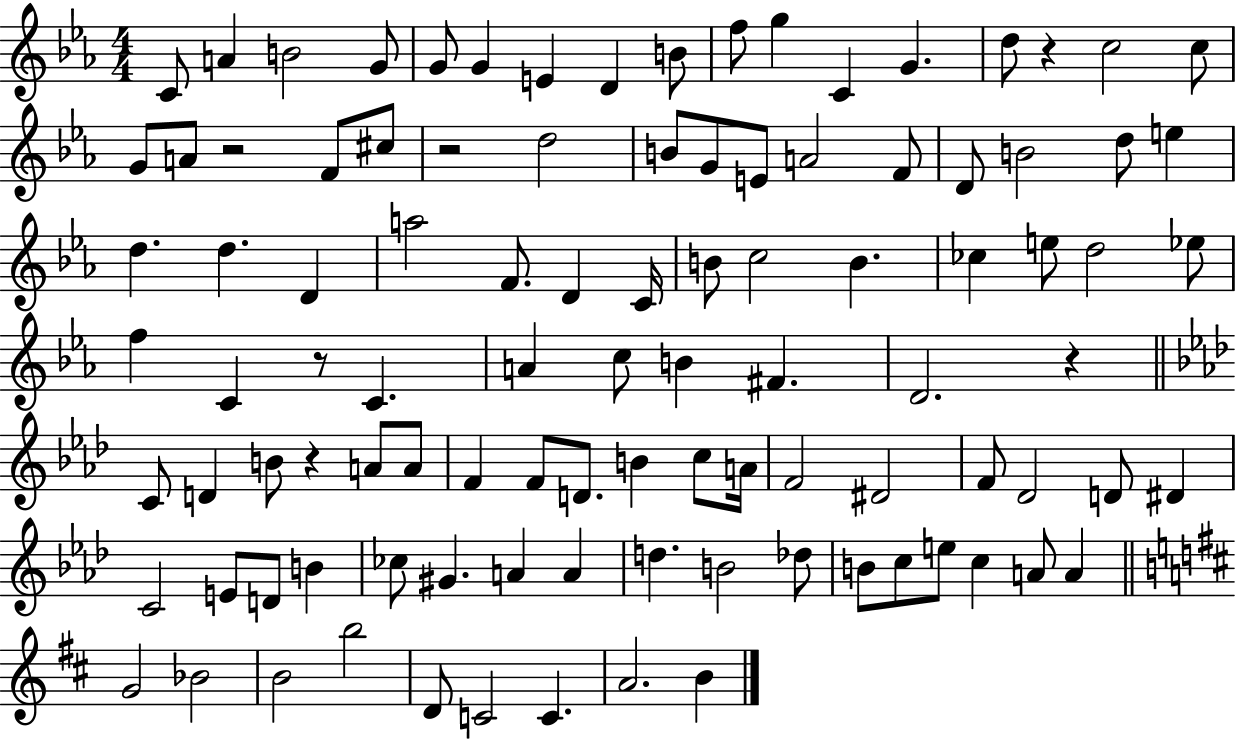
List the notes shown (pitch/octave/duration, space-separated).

C4/e A4/q B4/h G4/e G4/e G4/q E4/q D4/q B4/e F5/e G5/q C4/q G4/q. D5/e R/q C5/h C5/e G4/e A4/e R/h F4/e C#5/e R/h D5/h B4/e G4/e E4/e A4/h F4/e D4/e B4/h D5/e E5/q D5/q. D5/q. D4/q A5/h F4/e. D4/q C4/s B4/e C5/h B4/q. Cb5/q E5/e D5/h Eb5/e F5/q C4/q R/e C4/q. A4/q C5/e B4/q F#4/q. D4/h. R/q C4/e D4/q B4/e R/q A4/e A4/e F4/q F4/e D4/e. B4/q C5/e A4/s F4/h D#4/h F4/e Db4/h D4/e D#4/q C4/h E4/e D4/e B4/q Cb5/e G#4/q. A4/q A4/q D5/q. B4/h Db5/e B4/e C5/e E5/e C5/q A4/e A4/q G4/h Bb4/h B4/h B5/h D4/e C4/h C4/q. A4/h. B4/q